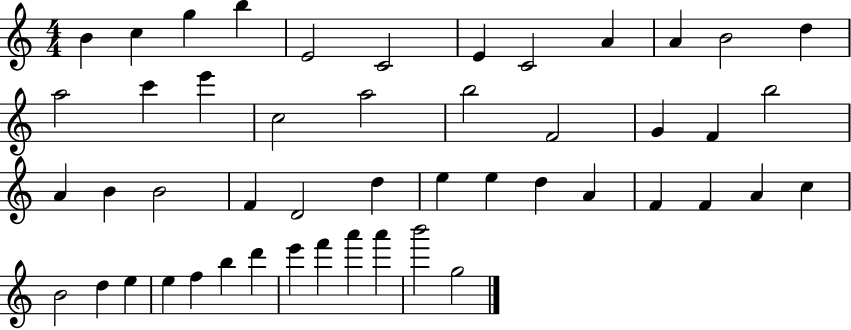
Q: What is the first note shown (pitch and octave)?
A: B4